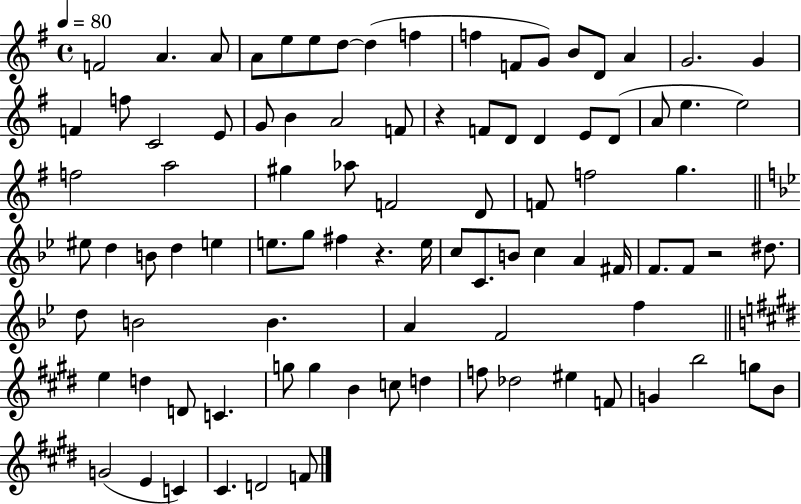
{
  \clef treble
  \time 4/4
  \defaultTimeSignature
  \key g \major
  \tempo 4 = 80
  f'2 a'4. a'8 | a'8 e''8 e''8 d''8~ d''4( f''4 | f''4 f'8 g'8) b'8 d'8 a'4 | g'2. g'4 | \break f'4 f''8 c'2 e'8 | g'8 b'4 a'2 f'8 | r4 f'8 d'8 d'4 e'8 d'8( | a'8 e''4. e''2) | \break f''2 a''2 | gis''4 aes''8 f'2 d'8 | f'8 f''2 g''4. | \bar "||" \break \key bes \major eis''8 d''4 b'8 d''4 e''4 | e''8. g''8 fis''4 r4. e''16 | c''8 c'8. b'8 c''4 a'4 fis'16 | f'8. f'8 r2 dis''8. | \break d''8 b'2 b'4. | a'4 f'2 f''4 | \bar "||" \break \key e \major e''4 d''4 d'8 c'4. | g''8 g''4 b'4 c''8 d''4 | f''8 des''2 eis''4 f'8 | g'4 b''2 g''8 b'8 | \break g'2( e'4 c'4) | cis'4. d'2 f'8 | \bar "|."
}